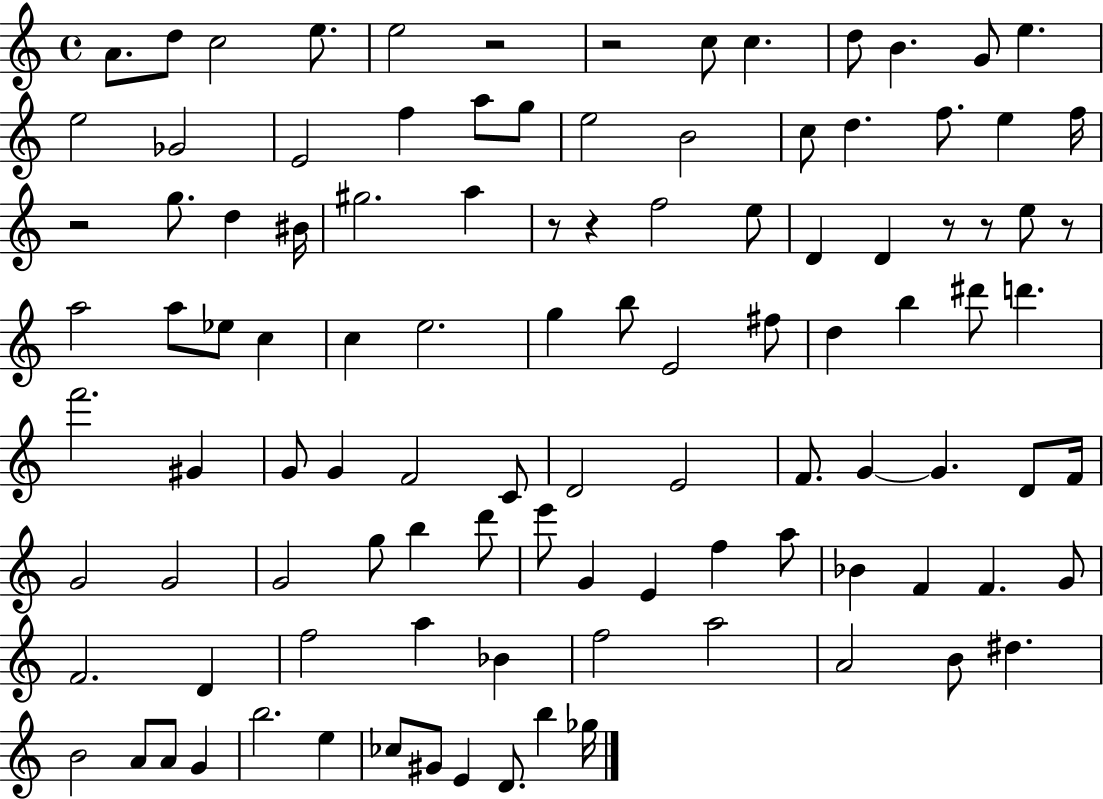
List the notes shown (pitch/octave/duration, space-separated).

A4/e. D5/e C5/h E5/e. E5/h R/h R/h C5/e C5/q. D5/e B4/q. G4/e E5/q. E5/h Gb4/h E4/h F5/q A5/e G5/e E5/h B4/h C5/e D5/q. F5/e. E5/q F5/s R/h G5/e. D5/q B#4/s G#5/h. A5/q R/e R/q F5/h E5/e D4/q D4/q R/e R/e E5/e R/e A5/h A5/e Eb5/e C5/q C5/q E5/h. G5/q B5/e E4/h F#5/e D5/q B5/q D#6/e D6/q. F6/h. G#4/q G4/e G4/q F4/h C4/e D4/h E4/h F4/e. G4/q G4/q. D4/e F4/s G4/h G4/h G4/h G5/e B5/q D6/e E6/e G4/q E4/q F5/q A5/e Bb4/q F4/q F4/q. G4/e F4/h. D4/q F5/h A5/q Bb4/q F5/h A5/h A4/h B4/e D#5/q. B4/h A4/e A4/e G4/q B5/h. E5/q Cb5/e G#4/e E4/q D4/e. B5/q Gb5/s